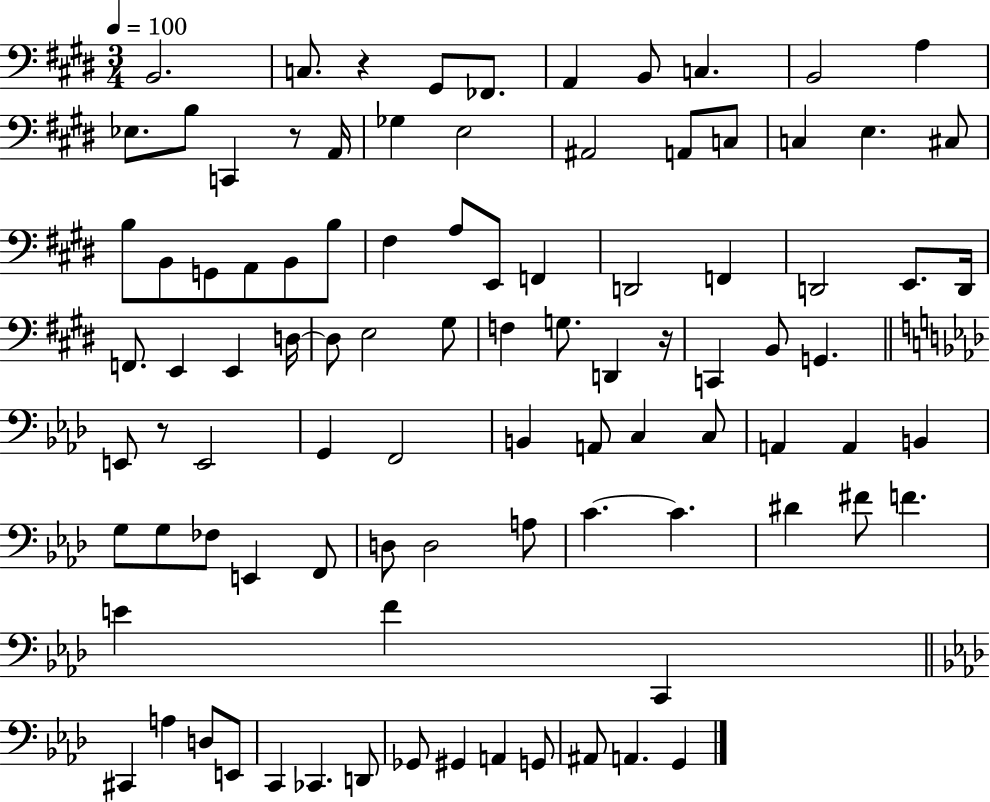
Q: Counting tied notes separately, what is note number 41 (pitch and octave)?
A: D3